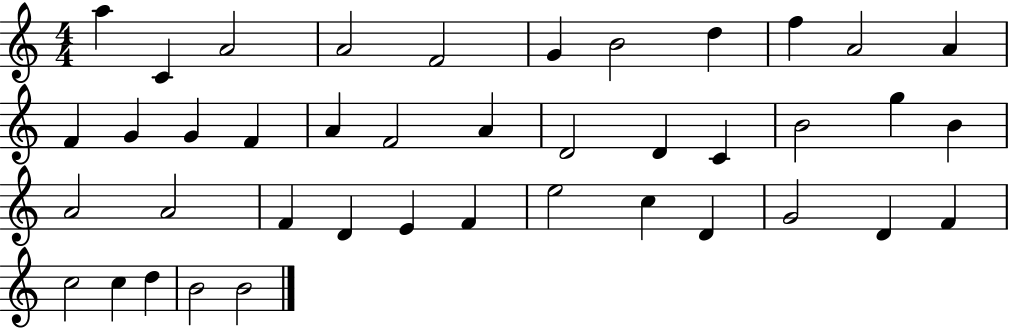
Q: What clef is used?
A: treble